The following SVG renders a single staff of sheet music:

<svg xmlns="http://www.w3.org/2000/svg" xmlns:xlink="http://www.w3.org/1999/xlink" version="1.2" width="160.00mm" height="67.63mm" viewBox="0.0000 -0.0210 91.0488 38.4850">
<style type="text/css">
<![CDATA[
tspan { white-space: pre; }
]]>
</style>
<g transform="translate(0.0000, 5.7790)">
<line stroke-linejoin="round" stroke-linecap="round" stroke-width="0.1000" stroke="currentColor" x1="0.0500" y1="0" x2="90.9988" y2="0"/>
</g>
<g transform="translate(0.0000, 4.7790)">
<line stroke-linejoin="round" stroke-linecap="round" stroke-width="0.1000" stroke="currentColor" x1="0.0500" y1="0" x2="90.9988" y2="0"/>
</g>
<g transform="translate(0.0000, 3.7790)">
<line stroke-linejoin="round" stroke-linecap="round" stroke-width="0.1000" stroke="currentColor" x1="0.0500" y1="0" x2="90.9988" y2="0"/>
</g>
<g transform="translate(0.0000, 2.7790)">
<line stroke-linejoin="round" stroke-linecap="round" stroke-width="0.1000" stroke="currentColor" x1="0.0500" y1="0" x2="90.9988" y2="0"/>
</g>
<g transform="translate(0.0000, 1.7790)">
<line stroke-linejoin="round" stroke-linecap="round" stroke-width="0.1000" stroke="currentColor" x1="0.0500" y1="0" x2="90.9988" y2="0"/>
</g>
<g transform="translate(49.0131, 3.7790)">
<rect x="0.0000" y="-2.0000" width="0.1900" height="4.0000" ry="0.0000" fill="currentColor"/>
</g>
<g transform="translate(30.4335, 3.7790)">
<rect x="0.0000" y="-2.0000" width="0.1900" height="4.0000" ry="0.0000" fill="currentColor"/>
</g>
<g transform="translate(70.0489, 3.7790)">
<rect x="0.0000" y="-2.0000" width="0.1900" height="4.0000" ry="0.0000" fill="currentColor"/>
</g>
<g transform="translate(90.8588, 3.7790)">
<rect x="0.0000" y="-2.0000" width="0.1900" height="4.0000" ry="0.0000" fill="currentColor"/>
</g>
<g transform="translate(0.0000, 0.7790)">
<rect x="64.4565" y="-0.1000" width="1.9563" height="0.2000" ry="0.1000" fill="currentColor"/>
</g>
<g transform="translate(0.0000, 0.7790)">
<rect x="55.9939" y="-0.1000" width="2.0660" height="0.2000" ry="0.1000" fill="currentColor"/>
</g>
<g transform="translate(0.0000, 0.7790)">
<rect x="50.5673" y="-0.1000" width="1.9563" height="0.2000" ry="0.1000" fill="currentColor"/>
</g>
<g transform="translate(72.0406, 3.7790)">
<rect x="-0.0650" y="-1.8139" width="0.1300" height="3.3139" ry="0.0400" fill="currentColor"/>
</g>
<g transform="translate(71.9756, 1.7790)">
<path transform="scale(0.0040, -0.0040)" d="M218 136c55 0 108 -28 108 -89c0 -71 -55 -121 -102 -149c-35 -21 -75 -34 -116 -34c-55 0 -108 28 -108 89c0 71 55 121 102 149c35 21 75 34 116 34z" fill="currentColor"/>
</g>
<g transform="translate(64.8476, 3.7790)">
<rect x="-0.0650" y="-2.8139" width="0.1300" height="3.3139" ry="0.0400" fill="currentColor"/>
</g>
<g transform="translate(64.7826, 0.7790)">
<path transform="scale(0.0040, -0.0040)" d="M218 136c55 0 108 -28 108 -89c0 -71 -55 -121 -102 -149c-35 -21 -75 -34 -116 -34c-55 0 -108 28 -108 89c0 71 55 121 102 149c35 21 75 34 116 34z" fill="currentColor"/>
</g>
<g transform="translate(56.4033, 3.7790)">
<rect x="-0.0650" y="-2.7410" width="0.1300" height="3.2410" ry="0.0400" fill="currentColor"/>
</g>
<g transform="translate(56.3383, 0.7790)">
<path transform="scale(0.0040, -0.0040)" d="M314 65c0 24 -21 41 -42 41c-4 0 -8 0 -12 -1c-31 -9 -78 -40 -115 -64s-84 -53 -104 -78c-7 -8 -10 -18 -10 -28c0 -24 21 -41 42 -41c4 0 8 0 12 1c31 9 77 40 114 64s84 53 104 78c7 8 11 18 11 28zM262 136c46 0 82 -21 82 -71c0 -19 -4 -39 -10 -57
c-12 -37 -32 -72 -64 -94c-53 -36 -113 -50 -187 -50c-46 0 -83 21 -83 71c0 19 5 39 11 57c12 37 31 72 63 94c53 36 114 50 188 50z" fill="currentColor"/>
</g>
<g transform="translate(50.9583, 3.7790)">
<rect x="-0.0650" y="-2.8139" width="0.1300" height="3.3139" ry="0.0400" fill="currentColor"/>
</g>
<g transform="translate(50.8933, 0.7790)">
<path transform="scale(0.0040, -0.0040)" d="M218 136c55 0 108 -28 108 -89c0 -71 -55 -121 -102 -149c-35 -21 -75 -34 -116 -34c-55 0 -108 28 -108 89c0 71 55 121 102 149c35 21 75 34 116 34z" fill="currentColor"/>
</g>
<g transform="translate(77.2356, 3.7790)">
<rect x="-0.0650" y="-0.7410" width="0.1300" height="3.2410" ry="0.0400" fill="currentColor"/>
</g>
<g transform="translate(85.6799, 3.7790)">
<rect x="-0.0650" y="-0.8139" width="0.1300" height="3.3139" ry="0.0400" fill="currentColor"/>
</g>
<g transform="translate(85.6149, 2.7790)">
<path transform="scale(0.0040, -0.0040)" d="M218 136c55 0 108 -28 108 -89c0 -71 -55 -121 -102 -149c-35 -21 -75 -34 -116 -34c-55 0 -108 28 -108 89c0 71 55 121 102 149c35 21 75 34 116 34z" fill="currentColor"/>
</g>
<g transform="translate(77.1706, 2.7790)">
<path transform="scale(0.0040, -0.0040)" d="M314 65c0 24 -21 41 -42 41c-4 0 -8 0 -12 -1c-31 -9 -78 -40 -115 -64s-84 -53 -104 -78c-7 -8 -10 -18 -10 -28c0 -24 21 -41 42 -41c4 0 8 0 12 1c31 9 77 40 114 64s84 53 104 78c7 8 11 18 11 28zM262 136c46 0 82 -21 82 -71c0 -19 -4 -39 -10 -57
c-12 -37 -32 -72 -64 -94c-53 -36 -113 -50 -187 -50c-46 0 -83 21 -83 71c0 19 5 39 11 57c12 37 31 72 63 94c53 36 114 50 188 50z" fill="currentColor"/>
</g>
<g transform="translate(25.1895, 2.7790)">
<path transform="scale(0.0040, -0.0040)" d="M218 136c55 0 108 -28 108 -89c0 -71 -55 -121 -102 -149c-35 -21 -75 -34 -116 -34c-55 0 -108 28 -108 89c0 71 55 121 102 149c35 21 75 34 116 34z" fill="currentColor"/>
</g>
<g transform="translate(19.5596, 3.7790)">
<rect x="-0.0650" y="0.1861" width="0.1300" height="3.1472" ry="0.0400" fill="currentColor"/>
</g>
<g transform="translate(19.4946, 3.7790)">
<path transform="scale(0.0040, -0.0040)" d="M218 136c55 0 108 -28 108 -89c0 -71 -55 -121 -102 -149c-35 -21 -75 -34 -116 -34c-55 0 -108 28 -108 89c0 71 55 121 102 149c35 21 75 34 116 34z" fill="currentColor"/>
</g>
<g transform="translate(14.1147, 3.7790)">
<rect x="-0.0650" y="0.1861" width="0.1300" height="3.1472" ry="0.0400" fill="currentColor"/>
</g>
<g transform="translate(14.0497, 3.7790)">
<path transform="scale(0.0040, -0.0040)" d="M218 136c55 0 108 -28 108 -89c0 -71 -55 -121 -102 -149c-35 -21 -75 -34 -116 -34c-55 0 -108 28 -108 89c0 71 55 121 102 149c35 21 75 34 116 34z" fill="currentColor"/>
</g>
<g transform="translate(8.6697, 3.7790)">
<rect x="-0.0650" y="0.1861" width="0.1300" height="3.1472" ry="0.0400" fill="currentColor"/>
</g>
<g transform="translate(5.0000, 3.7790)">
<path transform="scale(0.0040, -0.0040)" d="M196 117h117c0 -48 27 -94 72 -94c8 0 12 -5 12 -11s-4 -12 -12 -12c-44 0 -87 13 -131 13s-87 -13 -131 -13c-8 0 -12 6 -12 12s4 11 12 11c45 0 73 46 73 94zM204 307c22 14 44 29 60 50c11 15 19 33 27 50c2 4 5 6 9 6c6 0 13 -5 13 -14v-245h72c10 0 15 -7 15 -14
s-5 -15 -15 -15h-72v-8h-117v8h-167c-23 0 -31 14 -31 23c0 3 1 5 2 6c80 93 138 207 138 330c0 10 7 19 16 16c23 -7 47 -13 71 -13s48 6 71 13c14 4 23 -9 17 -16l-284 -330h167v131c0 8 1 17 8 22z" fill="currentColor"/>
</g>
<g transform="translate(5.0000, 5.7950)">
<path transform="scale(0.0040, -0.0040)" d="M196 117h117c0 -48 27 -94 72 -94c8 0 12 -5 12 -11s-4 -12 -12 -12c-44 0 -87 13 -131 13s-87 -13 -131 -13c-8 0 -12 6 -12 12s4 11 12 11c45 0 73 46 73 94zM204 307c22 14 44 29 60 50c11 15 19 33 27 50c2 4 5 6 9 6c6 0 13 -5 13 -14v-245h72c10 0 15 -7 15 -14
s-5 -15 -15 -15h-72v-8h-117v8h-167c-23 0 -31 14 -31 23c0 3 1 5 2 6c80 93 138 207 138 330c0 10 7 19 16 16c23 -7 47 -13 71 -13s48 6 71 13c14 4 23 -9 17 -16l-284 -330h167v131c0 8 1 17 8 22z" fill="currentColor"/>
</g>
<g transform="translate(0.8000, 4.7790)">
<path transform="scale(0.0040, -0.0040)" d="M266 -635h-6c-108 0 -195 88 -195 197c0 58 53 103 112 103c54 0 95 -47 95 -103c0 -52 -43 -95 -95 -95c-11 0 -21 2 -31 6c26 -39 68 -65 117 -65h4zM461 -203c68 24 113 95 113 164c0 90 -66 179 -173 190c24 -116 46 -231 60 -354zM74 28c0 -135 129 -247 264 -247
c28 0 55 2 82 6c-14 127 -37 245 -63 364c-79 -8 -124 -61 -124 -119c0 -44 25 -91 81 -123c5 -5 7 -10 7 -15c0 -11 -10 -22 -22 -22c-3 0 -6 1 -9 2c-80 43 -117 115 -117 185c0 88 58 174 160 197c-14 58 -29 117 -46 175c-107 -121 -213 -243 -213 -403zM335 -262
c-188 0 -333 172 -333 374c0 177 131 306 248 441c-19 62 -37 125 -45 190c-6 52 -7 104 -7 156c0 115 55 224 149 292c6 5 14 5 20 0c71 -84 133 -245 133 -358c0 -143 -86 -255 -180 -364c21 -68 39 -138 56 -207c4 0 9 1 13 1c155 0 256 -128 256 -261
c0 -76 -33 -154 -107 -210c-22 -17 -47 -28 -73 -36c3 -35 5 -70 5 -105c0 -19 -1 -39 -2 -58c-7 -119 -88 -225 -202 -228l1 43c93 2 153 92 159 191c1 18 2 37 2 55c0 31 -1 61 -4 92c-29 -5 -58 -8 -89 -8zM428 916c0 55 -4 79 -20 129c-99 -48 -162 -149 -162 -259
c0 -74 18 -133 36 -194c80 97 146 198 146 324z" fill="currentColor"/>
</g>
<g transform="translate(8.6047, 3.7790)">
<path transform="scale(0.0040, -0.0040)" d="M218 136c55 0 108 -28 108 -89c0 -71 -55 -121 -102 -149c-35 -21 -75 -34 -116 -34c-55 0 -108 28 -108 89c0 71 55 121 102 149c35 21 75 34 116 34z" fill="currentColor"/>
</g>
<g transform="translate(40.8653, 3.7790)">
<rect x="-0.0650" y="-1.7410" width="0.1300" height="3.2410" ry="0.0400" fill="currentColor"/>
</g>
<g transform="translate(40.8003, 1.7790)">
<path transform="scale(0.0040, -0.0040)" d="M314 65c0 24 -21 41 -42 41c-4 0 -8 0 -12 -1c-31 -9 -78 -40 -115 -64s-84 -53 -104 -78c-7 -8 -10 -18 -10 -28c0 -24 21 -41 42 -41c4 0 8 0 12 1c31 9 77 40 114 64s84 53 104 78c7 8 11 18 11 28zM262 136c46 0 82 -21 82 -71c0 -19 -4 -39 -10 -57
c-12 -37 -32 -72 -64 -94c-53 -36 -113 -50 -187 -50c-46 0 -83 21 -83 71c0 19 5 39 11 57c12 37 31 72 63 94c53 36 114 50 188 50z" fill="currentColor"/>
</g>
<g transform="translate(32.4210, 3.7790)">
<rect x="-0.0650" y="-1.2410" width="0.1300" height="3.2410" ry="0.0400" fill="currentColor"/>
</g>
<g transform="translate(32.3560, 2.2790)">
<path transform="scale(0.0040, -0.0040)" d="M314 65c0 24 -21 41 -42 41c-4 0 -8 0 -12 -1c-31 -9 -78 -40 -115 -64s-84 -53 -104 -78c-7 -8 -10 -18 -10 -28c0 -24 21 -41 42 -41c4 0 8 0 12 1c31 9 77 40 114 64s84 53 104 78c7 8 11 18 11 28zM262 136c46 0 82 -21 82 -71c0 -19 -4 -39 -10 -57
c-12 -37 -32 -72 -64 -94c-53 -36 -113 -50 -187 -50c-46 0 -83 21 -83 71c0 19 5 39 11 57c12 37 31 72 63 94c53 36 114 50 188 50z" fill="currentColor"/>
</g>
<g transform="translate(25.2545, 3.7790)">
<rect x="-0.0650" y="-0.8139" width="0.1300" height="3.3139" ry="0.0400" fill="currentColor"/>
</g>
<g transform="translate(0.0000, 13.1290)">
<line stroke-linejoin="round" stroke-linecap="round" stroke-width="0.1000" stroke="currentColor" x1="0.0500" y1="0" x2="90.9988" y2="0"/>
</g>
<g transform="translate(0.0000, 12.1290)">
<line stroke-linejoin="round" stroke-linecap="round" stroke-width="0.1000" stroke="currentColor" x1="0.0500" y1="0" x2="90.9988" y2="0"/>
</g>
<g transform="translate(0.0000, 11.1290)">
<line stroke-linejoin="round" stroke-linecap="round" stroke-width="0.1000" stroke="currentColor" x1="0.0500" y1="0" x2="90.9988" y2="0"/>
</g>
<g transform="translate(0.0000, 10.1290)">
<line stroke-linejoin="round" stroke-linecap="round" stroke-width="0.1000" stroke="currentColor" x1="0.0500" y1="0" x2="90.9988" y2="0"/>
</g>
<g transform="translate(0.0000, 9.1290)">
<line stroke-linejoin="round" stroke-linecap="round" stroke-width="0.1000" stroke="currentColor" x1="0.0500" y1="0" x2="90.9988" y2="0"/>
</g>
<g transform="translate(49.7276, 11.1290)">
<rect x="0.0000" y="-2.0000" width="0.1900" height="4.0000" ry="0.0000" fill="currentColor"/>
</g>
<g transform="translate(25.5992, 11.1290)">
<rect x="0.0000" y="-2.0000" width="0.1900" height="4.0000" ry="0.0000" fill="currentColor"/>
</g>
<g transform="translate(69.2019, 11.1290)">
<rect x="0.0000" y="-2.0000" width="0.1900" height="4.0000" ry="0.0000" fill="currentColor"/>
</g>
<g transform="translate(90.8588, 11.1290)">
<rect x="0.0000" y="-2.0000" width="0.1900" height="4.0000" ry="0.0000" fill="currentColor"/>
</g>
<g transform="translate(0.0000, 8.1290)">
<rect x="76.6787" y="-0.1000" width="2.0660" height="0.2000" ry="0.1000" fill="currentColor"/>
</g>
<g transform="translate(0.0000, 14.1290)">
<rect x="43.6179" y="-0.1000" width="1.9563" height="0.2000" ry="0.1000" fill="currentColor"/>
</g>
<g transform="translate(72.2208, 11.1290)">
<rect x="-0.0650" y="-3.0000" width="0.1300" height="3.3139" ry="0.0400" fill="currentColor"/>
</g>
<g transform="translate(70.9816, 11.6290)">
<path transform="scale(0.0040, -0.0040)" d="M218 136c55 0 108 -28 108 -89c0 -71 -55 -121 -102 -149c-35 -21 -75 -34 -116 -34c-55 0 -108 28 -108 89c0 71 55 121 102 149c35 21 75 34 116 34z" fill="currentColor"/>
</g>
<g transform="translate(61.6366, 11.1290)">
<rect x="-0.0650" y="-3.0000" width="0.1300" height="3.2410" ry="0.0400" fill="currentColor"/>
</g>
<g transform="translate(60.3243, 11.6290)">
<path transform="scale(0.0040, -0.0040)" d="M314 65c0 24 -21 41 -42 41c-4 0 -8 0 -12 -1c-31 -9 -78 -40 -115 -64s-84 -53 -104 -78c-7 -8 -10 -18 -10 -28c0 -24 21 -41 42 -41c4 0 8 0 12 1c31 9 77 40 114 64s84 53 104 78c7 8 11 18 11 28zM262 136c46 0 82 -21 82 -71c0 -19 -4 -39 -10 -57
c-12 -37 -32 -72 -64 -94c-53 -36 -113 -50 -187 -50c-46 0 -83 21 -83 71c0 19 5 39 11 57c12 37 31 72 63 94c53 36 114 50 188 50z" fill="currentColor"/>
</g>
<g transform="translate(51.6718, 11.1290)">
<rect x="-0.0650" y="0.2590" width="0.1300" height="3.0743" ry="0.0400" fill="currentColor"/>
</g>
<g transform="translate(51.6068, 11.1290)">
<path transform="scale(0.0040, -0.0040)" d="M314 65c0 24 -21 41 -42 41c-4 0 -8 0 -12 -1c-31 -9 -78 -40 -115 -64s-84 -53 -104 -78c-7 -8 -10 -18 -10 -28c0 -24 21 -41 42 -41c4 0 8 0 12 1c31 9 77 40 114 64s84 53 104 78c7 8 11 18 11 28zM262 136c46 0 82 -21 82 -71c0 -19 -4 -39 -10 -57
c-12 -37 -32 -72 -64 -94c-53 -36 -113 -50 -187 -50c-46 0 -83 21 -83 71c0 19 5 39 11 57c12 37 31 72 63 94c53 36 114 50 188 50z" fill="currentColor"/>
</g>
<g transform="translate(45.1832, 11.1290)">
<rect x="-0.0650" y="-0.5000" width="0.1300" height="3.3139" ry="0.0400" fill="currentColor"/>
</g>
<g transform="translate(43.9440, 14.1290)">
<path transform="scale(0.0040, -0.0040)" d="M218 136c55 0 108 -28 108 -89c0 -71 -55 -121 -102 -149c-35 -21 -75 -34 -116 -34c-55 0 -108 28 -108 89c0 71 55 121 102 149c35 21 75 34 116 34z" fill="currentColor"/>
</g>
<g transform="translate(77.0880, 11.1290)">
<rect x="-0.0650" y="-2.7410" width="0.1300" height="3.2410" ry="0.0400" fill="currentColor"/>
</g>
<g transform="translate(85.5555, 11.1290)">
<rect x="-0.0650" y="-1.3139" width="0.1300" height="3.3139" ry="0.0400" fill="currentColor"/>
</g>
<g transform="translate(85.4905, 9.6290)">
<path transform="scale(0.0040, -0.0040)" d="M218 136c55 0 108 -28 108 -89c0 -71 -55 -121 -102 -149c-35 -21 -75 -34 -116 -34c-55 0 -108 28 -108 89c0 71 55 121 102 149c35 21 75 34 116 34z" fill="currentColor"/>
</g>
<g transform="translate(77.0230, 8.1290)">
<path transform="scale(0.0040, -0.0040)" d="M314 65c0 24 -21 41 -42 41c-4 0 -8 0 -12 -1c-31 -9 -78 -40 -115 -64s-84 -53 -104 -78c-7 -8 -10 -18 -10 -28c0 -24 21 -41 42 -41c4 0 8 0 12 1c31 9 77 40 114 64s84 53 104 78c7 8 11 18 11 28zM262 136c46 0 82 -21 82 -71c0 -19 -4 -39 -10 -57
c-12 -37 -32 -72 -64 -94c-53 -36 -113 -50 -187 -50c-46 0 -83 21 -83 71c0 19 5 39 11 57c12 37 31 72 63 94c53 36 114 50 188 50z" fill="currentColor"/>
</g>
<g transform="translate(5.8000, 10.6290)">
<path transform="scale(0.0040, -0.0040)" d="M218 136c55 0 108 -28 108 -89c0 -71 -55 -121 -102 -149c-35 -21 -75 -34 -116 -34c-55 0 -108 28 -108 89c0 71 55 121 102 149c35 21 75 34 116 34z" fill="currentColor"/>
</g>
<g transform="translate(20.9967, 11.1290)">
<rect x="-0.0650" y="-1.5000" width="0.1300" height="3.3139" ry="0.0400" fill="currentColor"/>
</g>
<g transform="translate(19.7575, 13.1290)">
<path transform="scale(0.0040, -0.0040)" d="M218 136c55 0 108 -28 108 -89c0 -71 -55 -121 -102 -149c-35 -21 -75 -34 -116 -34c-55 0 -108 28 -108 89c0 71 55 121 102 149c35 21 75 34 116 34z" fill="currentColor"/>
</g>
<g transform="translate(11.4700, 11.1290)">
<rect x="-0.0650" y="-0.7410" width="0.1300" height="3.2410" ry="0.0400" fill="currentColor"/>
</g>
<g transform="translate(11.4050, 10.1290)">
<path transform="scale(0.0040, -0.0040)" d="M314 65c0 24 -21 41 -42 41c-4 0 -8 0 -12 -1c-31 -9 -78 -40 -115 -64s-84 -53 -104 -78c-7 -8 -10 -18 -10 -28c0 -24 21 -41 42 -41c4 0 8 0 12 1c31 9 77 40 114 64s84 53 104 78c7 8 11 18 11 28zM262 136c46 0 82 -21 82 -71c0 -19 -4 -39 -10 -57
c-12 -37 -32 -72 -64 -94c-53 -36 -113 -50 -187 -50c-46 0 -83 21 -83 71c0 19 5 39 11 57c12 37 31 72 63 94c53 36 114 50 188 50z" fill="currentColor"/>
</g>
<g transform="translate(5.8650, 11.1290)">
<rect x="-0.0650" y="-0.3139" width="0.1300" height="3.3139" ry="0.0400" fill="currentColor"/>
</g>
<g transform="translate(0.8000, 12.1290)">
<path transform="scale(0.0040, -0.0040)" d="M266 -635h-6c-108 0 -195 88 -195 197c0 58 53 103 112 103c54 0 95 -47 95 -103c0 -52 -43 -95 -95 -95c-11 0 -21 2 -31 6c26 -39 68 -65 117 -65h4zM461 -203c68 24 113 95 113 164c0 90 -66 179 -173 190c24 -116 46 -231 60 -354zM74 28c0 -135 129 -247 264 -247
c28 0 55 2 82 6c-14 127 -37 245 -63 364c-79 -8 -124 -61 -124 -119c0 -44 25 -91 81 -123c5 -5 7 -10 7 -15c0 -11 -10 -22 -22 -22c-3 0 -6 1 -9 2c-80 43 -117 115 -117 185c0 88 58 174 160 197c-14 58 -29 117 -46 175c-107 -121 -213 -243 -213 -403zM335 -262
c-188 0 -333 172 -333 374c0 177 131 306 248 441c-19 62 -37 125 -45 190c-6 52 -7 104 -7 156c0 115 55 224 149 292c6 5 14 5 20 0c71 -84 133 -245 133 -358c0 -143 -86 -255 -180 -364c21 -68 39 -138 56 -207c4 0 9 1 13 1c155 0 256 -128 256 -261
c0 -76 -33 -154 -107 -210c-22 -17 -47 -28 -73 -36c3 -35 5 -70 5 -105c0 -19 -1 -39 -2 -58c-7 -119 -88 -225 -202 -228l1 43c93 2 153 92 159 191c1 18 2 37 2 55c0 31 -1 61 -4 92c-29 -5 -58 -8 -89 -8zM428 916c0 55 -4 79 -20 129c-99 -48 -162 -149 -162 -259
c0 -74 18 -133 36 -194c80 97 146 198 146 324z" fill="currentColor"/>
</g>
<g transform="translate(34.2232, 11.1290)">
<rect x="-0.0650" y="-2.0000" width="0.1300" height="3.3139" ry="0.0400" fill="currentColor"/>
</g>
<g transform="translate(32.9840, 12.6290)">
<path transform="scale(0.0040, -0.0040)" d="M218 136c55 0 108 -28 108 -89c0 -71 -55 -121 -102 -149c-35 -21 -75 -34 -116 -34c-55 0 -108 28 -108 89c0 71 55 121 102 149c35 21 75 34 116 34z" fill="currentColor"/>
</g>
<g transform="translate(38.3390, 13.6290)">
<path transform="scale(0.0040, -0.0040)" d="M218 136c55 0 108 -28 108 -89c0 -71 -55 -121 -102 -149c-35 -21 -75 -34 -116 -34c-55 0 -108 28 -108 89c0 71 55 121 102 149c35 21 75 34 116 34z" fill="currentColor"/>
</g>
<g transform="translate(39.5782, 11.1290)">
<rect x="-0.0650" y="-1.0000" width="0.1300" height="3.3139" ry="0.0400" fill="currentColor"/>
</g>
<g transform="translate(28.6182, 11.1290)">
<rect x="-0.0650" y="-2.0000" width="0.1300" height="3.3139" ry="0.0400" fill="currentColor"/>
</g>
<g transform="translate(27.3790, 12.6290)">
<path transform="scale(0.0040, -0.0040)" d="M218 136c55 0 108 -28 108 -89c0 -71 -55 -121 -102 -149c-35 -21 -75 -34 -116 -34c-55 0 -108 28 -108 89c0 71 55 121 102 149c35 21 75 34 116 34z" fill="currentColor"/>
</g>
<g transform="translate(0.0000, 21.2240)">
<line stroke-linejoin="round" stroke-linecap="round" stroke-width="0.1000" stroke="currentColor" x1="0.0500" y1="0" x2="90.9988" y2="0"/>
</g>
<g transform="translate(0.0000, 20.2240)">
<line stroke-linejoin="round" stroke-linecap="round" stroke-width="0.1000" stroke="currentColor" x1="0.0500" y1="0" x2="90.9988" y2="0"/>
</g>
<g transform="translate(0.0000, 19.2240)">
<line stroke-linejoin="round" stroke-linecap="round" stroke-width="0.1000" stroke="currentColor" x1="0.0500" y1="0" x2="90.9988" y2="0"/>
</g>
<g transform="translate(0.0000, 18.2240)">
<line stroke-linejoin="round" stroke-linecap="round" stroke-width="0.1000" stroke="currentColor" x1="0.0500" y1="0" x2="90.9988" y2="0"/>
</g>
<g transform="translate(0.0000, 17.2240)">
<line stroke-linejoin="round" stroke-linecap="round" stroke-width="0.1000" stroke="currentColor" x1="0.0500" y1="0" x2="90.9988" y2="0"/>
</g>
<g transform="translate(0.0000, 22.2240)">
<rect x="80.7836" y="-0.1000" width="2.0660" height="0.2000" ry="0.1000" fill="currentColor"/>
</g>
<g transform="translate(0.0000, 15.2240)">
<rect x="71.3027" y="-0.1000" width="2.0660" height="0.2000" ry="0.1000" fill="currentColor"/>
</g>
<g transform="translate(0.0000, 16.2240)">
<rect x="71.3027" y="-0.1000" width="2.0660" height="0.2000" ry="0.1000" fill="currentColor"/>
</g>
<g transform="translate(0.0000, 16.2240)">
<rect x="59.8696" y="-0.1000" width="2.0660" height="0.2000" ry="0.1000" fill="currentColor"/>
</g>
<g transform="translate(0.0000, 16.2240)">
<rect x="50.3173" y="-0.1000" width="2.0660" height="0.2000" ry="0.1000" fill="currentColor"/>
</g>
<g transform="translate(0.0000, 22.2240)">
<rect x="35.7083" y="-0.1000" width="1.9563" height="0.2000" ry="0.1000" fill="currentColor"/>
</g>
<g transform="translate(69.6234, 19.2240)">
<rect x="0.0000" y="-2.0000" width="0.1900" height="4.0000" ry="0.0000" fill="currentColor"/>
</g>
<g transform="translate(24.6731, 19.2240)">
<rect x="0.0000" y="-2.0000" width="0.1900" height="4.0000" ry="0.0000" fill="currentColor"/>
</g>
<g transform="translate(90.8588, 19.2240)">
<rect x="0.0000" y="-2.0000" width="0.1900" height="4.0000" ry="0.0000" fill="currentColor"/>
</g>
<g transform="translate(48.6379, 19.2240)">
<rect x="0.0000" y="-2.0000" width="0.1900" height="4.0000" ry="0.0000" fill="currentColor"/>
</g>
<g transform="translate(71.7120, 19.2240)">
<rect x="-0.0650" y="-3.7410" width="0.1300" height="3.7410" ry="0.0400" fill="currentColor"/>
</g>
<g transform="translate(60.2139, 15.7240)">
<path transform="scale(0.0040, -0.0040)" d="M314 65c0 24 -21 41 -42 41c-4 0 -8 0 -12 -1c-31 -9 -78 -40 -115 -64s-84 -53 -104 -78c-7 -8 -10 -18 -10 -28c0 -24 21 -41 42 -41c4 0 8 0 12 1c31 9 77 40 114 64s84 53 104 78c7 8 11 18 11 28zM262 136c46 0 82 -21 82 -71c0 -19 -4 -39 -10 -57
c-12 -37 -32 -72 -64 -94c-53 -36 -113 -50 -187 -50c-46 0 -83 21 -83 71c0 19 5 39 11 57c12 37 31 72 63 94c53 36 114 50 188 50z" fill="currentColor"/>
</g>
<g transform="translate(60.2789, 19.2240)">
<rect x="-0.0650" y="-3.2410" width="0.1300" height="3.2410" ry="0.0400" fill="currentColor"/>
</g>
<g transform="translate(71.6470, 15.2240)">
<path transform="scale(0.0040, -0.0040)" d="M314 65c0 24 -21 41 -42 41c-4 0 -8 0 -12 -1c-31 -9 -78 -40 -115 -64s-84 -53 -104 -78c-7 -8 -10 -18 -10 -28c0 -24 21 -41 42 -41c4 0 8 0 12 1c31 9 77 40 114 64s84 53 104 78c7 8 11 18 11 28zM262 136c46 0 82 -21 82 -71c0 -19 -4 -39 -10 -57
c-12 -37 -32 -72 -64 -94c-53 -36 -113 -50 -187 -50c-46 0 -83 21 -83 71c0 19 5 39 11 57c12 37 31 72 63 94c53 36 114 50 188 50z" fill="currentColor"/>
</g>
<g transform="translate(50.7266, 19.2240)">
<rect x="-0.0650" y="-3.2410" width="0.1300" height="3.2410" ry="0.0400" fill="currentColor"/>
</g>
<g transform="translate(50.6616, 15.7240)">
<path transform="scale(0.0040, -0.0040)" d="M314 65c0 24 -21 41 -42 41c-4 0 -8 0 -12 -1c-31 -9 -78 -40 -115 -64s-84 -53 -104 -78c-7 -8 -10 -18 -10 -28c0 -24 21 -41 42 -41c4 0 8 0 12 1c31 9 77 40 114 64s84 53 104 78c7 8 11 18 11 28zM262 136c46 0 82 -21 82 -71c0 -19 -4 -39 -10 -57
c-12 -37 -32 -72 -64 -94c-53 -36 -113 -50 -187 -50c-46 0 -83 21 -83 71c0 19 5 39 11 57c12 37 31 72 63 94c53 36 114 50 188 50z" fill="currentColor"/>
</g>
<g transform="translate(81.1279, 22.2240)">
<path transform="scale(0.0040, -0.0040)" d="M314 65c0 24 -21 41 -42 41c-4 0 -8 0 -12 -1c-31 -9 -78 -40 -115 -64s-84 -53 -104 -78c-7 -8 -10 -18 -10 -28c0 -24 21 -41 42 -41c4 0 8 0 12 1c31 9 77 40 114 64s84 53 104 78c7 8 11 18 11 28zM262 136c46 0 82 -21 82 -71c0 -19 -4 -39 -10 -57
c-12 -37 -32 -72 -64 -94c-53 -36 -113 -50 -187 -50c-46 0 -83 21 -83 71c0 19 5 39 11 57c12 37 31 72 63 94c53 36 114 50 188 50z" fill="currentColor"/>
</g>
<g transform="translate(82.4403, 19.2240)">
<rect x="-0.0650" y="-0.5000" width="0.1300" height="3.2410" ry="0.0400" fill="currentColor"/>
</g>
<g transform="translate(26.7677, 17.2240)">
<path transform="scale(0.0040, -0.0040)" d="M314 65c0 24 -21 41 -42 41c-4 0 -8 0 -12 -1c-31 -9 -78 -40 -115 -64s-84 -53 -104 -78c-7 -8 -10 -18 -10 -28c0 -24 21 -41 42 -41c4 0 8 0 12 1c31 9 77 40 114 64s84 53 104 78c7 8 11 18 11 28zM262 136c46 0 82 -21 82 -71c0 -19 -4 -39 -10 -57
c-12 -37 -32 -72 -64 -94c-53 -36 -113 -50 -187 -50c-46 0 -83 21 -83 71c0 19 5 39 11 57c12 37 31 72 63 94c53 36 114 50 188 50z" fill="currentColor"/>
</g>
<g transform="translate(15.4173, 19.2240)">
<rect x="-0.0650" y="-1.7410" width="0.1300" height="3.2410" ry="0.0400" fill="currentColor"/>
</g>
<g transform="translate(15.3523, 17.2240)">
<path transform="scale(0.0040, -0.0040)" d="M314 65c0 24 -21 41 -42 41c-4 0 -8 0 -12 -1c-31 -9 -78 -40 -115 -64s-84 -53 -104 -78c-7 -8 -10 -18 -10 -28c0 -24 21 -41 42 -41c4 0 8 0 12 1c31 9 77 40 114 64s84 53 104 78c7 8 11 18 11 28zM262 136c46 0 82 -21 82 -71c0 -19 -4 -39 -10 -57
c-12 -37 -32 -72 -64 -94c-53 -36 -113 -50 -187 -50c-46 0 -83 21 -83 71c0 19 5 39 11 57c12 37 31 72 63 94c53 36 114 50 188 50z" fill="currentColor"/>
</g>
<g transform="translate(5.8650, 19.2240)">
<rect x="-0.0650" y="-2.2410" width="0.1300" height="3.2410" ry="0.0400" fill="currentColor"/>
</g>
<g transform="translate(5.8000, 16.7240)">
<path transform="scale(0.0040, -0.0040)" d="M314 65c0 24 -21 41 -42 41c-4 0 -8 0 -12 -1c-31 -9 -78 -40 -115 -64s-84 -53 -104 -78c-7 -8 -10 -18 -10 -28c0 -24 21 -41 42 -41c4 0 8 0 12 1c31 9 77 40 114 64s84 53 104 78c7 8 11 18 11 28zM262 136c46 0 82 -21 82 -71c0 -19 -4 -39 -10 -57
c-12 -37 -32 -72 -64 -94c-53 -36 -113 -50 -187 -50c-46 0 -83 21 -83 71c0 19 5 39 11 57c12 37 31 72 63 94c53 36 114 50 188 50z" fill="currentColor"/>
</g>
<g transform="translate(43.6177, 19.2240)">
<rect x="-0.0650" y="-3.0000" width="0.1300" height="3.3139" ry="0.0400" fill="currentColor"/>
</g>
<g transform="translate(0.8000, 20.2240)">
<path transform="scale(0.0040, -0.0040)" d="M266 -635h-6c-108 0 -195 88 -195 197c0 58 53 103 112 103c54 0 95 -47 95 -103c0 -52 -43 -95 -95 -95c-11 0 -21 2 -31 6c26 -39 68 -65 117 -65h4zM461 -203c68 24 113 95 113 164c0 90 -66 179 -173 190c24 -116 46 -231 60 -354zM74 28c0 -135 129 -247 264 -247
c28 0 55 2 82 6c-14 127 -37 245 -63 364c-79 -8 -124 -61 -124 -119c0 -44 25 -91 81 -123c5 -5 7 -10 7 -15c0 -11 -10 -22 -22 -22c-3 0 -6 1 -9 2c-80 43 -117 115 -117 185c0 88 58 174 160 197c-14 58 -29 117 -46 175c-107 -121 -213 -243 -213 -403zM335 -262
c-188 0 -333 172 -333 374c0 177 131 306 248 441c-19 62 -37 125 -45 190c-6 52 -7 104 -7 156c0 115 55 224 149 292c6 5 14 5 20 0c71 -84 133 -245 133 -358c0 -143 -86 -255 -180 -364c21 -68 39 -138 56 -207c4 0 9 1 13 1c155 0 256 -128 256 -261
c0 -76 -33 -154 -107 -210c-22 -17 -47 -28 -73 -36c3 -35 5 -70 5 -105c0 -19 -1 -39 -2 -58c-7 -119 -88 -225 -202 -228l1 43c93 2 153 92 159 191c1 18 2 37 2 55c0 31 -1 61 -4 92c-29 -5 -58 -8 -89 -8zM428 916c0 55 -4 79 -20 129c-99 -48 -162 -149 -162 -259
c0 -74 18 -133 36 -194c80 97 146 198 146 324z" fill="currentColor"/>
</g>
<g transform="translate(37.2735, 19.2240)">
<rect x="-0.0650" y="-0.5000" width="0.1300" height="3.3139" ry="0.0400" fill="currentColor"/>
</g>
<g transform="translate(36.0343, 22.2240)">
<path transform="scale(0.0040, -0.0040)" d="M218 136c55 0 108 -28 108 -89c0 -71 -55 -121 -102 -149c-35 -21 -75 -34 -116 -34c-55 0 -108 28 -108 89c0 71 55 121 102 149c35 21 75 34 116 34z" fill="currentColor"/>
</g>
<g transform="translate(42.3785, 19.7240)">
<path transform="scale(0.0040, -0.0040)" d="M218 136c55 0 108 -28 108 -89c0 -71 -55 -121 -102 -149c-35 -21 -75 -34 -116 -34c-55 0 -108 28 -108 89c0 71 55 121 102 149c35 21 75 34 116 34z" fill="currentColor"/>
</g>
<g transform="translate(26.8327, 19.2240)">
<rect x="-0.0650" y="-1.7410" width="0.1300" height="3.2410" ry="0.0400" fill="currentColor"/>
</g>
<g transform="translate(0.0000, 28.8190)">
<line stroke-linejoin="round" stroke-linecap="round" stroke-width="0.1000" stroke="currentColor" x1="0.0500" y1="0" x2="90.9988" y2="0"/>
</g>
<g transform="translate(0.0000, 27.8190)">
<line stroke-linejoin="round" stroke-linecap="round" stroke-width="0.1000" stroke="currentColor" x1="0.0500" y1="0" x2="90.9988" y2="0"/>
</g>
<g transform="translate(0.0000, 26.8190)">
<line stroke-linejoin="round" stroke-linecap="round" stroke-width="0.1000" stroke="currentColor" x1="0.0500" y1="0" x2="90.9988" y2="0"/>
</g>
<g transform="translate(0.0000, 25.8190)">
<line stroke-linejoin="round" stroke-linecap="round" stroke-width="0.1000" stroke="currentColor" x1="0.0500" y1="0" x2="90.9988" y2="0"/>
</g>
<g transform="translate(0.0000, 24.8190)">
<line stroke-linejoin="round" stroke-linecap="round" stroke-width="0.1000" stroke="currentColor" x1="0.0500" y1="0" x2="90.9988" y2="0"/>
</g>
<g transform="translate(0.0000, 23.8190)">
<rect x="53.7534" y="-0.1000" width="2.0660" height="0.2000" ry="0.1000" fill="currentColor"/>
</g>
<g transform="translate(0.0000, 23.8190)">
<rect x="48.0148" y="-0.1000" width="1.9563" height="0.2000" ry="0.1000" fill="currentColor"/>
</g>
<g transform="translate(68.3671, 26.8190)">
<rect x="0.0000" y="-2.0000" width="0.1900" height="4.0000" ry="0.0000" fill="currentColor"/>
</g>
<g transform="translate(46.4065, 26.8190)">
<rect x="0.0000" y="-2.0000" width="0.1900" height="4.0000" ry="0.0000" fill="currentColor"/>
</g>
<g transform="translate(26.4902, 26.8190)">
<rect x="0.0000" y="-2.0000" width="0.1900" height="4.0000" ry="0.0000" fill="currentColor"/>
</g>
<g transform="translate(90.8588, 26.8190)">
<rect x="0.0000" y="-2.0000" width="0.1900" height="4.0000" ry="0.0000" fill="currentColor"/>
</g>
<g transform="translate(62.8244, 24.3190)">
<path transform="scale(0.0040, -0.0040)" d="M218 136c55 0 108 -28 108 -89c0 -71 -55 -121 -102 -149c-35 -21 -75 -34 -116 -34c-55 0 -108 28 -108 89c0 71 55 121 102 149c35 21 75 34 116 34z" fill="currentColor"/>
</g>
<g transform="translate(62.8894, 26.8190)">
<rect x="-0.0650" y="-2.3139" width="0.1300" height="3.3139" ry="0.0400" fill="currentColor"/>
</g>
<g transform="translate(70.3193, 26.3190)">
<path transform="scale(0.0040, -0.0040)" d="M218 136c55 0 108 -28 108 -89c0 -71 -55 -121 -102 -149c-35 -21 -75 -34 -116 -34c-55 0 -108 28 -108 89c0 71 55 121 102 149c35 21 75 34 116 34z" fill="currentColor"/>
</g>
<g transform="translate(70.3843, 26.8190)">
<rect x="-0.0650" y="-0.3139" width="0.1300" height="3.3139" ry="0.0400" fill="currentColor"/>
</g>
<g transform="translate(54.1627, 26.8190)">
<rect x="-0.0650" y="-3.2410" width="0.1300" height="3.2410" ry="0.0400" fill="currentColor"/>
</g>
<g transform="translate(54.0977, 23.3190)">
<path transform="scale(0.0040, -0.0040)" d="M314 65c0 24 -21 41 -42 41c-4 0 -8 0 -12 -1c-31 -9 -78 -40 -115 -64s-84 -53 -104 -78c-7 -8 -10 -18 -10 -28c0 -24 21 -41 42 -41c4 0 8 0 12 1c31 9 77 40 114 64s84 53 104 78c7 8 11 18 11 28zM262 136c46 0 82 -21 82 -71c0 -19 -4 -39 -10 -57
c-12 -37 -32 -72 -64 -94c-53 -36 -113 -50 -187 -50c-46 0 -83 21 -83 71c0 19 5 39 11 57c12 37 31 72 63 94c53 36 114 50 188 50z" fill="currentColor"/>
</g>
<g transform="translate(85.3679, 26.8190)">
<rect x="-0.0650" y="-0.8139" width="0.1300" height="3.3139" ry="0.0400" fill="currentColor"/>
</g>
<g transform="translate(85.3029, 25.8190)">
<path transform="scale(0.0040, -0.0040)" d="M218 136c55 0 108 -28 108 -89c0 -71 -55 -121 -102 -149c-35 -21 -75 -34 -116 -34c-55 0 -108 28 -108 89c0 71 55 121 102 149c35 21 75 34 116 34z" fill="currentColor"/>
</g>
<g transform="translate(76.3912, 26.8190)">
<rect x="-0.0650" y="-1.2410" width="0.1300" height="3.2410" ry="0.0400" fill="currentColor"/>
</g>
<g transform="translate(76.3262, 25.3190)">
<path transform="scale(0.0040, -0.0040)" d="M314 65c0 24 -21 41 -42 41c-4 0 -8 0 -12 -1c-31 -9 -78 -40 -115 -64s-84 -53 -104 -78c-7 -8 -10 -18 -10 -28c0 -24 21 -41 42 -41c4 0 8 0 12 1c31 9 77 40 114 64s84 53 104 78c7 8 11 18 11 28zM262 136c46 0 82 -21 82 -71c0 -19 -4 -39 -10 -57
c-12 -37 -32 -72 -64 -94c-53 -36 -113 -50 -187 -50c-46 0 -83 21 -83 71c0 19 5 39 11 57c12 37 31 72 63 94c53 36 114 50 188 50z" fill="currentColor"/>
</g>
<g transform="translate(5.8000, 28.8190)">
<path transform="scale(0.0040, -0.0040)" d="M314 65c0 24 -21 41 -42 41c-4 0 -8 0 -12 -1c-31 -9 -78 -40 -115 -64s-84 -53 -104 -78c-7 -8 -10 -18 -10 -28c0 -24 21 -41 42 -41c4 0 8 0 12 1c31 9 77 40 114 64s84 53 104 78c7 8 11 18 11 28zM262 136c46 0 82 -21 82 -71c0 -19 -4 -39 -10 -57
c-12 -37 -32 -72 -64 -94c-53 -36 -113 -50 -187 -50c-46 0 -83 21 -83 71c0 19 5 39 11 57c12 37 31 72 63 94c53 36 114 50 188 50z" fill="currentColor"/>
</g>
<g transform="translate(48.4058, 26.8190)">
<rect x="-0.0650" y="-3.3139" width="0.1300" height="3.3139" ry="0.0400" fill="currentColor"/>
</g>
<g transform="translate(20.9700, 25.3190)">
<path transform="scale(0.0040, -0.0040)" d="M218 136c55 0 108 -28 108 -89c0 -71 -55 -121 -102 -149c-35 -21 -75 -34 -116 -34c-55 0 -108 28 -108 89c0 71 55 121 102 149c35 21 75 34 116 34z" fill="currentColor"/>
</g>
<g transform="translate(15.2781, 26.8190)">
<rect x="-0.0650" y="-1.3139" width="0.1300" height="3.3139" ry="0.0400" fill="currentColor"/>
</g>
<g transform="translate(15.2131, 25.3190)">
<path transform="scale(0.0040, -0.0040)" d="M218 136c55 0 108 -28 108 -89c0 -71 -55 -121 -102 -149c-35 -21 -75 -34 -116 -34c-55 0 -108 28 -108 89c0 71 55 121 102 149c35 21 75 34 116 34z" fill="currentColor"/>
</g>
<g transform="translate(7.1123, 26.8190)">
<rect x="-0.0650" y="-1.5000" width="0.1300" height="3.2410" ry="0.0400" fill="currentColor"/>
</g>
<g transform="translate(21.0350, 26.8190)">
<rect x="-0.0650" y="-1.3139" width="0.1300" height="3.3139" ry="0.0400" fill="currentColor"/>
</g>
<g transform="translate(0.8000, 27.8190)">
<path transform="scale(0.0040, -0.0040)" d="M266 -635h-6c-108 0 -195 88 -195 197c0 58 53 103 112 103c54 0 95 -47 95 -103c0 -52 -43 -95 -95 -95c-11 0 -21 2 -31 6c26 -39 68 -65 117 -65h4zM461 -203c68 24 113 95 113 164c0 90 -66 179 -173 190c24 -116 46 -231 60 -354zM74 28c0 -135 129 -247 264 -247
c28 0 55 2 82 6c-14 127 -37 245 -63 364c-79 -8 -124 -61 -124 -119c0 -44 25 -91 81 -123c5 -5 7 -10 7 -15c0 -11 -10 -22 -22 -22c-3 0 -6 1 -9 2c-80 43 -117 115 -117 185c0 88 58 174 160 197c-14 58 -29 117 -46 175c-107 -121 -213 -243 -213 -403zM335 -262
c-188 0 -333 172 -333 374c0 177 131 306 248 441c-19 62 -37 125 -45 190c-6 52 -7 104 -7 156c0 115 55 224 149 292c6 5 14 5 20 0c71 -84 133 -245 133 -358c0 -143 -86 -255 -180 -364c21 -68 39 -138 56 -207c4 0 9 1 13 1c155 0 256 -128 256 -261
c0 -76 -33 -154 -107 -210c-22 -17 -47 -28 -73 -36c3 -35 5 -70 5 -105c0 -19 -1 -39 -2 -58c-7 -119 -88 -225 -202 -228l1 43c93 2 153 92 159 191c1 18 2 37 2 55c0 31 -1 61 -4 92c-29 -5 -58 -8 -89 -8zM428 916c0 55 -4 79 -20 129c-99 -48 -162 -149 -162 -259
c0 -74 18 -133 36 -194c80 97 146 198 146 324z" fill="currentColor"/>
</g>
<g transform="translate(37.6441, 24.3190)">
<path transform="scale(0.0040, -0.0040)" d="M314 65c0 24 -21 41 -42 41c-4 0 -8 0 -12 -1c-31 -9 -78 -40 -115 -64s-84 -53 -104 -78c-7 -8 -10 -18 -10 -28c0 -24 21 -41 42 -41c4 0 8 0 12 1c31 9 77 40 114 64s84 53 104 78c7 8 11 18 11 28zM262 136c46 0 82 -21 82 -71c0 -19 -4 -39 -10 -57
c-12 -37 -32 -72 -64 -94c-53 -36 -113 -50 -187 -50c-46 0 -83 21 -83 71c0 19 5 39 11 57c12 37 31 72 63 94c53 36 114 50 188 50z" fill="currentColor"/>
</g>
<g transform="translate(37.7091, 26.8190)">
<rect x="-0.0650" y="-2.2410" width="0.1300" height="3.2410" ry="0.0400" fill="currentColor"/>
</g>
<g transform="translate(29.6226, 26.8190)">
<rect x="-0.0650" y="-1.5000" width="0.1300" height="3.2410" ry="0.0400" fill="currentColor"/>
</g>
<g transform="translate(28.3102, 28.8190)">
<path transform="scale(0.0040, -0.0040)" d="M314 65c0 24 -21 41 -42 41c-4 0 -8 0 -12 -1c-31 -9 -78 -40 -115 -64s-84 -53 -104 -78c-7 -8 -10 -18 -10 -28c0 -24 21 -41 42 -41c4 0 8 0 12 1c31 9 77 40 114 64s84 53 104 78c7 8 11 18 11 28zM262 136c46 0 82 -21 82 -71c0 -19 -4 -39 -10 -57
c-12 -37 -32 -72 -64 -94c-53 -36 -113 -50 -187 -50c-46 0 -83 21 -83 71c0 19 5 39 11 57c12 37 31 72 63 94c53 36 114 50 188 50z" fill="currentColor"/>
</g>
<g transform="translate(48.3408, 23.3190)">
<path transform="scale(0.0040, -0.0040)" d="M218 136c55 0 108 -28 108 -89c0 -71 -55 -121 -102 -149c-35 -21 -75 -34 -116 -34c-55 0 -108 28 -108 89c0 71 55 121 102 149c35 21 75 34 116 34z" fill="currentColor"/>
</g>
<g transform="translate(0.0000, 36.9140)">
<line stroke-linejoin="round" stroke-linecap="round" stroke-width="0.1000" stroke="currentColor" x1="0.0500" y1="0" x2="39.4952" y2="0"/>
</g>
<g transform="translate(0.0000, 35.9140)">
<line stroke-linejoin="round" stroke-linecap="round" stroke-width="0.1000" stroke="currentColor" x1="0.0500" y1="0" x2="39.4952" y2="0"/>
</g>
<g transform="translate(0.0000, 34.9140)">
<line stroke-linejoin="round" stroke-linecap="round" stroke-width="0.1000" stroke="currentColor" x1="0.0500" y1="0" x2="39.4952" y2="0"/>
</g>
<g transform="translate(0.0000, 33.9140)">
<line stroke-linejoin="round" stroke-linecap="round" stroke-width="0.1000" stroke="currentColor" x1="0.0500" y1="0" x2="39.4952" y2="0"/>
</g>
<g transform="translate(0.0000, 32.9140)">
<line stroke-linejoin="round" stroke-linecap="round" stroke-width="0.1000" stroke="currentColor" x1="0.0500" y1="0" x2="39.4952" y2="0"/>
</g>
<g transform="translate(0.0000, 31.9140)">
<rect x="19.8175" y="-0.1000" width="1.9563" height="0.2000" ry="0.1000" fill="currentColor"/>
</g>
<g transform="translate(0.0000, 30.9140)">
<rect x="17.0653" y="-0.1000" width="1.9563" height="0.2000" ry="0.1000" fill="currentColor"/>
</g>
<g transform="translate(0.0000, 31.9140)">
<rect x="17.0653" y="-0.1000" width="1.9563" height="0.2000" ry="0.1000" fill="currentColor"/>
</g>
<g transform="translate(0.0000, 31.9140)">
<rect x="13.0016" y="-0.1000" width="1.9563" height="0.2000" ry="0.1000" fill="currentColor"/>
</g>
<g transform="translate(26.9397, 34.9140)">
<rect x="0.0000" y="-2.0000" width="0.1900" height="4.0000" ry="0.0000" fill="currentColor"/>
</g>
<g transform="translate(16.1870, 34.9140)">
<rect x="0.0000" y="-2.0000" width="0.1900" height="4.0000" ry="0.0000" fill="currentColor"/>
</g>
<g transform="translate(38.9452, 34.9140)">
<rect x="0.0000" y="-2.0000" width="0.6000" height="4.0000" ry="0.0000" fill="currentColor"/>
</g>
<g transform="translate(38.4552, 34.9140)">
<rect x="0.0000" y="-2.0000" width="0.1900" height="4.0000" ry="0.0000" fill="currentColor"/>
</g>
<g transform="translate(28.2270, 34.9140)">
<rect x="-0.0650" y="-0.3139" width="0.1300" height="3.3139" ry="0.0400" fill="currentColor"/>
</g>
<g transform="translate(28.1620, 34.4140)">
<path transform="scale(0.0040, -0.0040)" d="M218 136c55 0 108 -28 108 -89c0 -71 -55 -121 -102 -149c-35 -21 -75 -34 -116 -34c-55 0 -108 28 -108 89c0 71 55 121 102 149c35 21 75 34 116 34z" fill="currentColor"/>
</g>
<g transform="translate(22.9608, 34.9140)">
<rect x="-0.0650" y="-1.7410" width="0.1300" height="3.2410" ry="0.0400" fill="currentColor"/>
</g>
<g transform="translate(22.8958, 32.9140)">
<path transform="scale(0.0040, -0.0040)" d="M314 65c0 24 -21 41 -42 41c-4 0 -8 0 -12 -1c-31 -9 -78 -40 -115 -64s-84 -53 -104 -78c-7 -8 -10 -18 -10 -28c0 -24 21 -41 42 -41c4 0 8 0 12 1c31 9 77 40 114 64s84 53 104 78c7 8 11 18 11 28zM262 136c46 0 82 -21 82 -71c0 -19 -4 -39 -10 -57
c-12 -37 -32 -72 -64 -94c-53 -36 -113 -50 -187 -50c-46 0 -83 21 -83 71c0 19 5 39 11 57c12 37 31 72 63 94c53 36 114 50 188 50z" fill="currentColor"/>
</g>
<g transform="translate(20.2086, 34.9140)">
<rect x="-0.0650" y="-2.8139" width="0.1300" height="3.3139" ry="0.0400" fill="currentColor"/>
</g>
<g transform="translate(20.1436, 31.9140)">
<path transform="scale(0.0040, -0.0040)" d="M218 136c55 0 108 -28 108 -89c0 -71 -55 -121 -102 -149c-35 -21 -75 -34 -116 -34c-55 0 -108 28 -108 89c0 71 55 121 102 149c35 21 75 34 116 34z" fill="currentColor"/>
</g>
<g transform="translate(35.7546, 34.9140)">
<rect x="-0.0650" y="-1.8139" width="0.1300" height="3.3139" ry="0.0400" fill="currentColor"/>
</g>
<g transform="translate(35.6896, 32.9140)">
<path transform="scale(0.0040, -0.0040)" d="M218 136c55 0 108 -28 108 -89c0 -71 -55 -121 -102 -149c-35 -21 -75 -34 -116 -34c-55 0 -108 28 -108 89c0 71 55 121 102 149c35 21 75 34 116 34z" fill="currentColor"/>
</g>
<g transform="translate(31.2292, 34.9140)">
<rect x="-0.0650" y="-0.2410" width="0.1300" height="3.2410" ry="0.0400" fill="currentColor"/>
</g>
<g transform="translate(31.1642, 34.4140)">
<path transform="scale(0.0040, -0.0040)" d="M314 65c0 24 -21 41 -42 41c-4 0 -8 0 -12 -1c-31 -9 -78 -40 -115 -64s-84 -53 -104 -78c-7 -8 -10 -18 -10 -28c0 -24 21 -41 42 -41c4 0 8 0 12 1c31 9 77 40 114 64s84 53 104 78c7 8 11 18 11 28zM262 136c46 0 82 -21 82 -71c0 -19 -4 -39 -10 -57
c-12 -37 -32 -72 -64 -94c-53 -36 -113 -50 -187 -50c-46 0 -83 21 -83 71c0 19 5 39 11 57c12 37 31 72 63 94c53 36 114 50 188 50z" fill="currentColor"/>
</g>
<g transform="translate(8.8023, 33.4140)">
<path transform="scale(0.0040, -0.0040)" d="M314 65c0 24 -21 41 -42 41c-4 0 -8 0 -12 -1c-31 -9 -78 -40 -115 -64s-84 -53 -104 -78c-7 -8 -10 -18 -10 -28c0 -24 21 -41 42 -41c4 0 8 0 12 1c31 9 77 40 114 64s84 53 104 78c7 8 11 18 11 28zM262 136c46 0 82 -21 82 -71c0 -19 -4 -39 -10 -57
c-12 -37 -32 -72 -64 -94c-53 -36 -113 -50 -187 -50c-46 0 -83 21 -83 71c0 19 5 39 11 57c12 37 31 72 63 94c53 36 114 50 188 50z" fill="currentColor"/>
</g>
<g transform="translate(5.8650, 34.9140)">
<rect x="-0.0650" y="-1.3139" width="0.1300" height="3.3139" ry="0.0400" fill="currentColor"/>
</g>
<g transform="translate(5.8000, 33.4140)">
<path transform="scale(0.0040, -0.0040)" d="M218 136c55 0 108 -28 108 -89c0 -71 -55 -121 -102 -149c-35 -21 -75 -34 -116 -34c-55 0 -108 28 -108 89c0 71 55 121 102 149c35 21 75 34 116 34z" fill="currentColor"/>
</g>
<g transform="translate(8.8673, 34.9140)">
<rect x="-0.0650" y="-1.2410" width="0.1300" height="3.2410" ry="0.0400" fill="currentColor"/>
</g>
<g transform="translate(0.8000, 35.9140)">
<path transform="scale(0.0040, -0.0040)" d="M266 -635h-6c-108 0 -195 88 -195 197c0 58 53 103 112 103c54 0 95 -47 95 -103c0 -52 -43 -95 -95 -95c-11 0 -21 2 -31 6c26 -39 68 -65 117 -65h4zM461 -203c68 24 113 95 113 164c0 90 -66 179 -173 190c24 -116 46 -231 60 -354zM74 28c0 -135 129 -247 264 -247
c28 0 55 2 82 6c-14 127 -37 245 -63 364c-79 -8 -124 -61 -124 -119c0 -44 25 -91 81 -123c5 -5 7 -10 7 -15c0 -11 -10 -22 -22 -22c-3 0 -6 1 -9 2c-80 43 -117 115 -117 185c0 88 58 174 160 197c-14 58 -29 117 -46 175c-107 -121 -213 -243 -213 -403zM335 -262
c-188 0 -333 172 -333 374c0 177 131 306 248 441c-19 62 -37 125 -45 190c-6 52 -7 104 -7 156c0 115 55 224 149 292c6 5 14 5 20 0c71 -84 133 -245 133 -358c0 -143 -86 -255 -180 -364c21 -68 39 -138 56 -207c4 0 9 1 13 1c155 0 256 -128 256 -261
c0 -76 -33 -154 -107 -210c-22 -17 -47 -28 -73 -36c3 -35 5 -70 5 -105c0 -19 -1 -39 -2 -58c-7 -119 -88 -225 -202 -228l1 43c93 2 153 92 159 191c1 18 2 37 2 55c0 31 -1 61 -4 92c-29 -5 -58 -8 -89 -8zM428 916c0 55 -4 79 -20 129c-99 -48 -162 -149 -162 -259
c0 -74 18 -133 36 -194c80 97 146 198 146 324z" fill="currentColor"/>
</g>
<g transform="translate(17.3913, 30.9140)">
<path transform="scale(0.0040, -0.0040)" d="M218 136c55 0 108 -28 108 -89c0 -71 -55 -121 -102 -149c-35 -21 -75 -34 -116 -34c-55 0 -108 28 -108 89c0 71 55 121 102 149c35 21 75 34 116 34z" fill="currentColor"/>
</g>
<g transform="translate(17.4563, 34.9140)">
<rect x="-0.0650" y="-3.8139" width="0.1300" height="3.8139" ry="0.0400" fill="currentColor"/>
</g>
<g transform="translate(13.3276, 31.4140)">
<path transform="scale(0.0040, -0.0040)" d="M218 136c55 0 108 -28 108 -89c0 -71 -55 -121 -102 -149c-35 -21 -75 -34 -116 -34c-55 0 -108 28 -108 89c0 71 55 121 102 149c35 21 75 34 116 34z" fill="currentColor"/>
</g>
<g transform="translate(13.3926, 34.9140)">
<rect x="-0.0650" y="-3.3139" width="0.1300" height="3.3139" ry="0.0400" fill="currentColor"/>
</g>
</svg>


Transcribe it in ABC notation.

X:1
T:
M:4/4
L:1/8
K:C
B2 B2 B2 d2 | e4 f4 | a2 a4 a2 | f2 d4 d2 |
c2 d4 E2 | F2 F2 D2 C2 | B4 A4 | A2 a4 e2 |
g4 f4 | f4 C2 A2 | b4 b4 | c'4 C4 |
E4 e2 e2 | E4 g4 | b2 b4 g2 | c2 e4 d2 |
e2 e4 b2 | c'2 a2 f4 | c2 c4 f2 |]